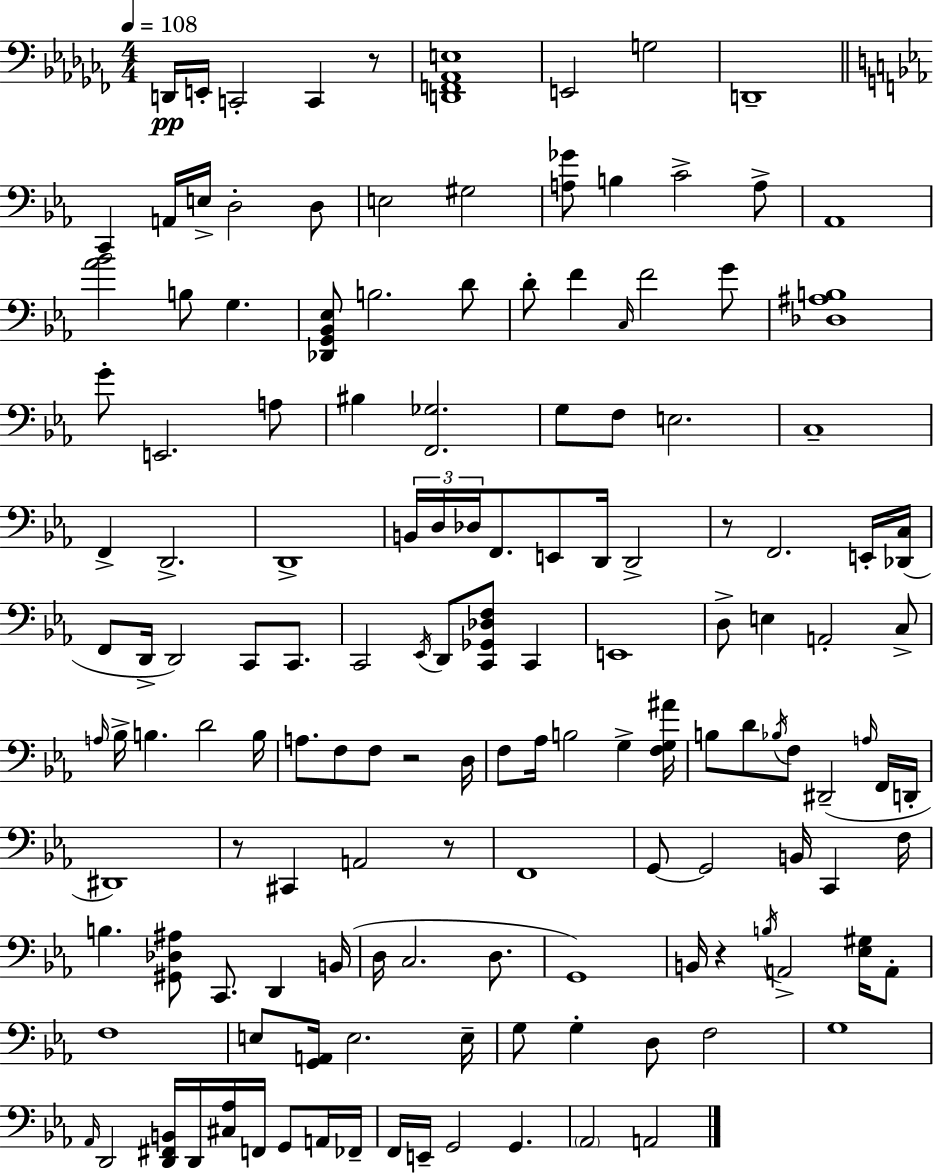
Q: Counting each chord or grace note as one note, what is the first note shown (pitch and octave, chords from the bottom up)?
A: D2